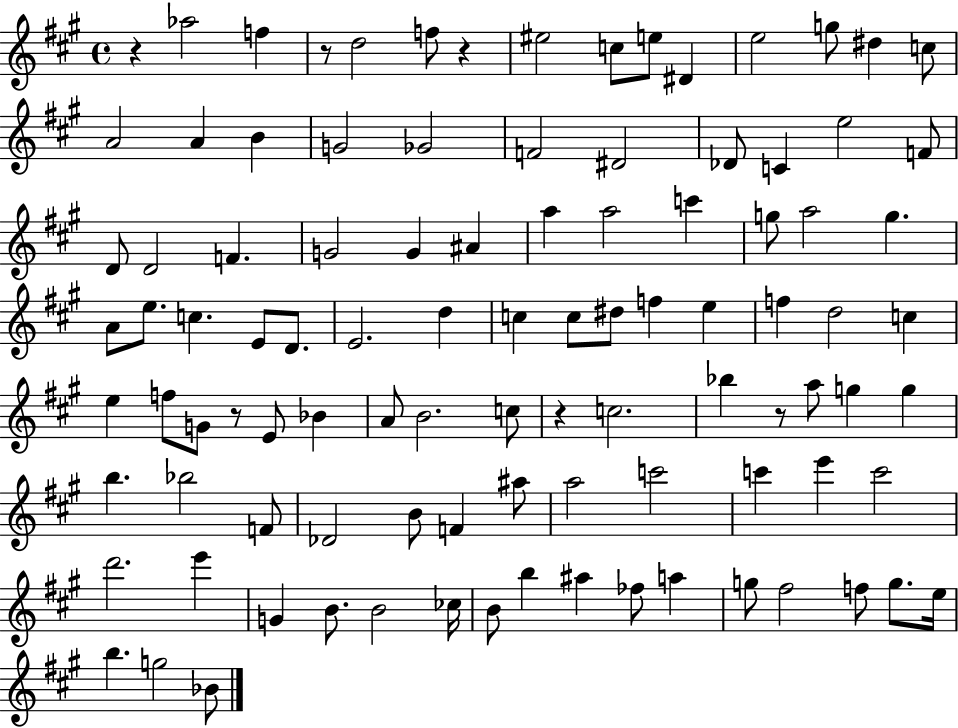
R/q Ab5/h F5/q R/e D5/h F5/e R/q E#5/h C5/e E5/e D#4/q E5/h G5/e D#5/q C5/e A4/h A4/q B4/q G4/h Gb4/h F4/h D#4/h Db4/e C4/q E5/h F4/e D4/e D4/h F4/q. G4/h G4/q A#4/q A5/q A5/h C6/q G5/e A5/h G5/q. A4/e E5/e. C5/q. E4/e D4/e. E4/h. D5/q C5/q C5/e D#5/e F5/q E5/q F5/q D5/h C5/q E5/q F5/e G4/e R/e E4/e Bb4/q A4/e B4/h. C5/e R/q C5/h. Bb5/q R/e A5/e G5/q G5/q B5/q. Bb5/h F4/e Db4/h B4/e F4/q A#5/e A5/h C6/h C6/q E6/q C6/h D6/h. E6/q G4/q B4/e. B4/h Cb5/s B4/e B5/q A#5/q Fb5/e A5/q G5/e F#5/h F5/e G5/e. E5/s B5/q. G5/h Bb4/e